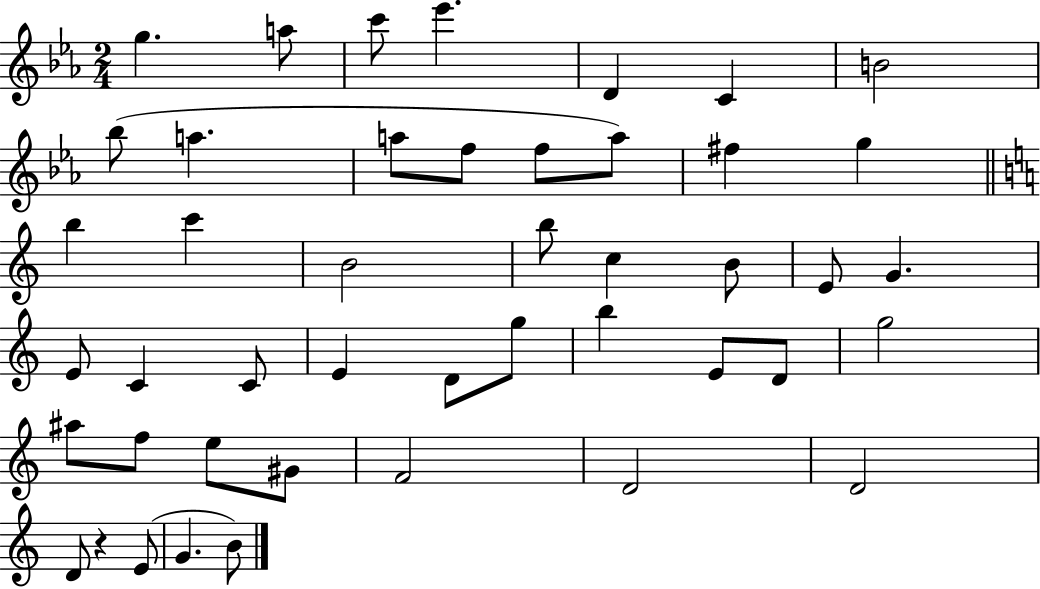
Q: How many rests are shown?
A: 1